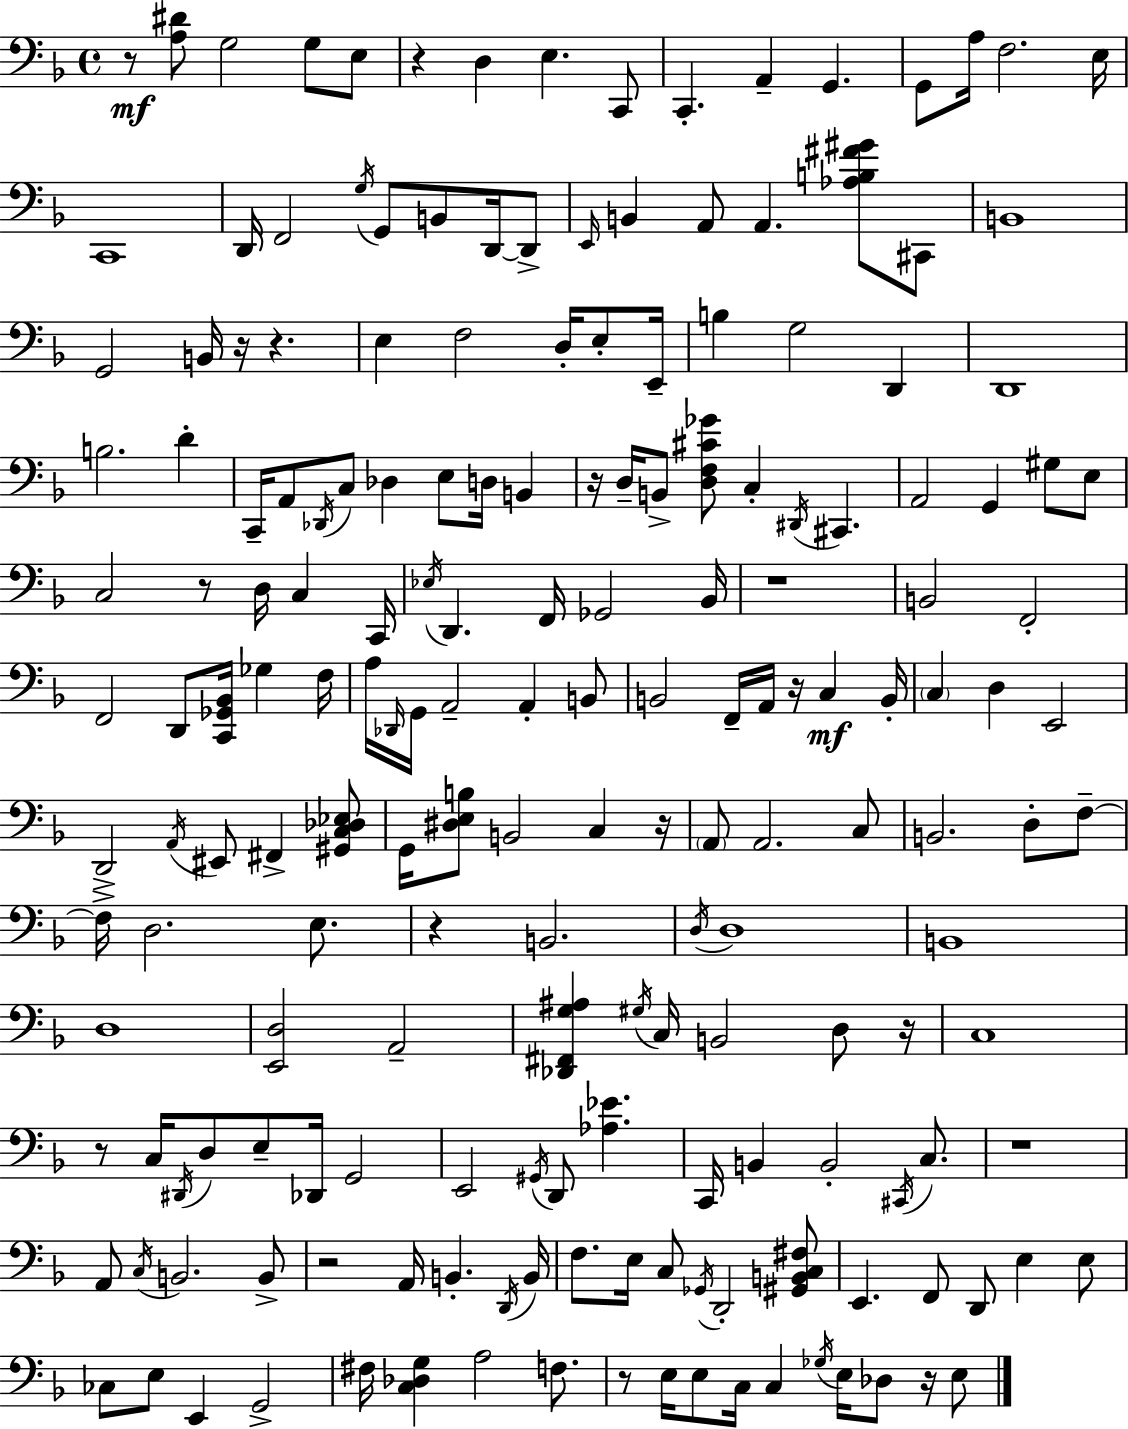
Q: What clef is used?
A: bass